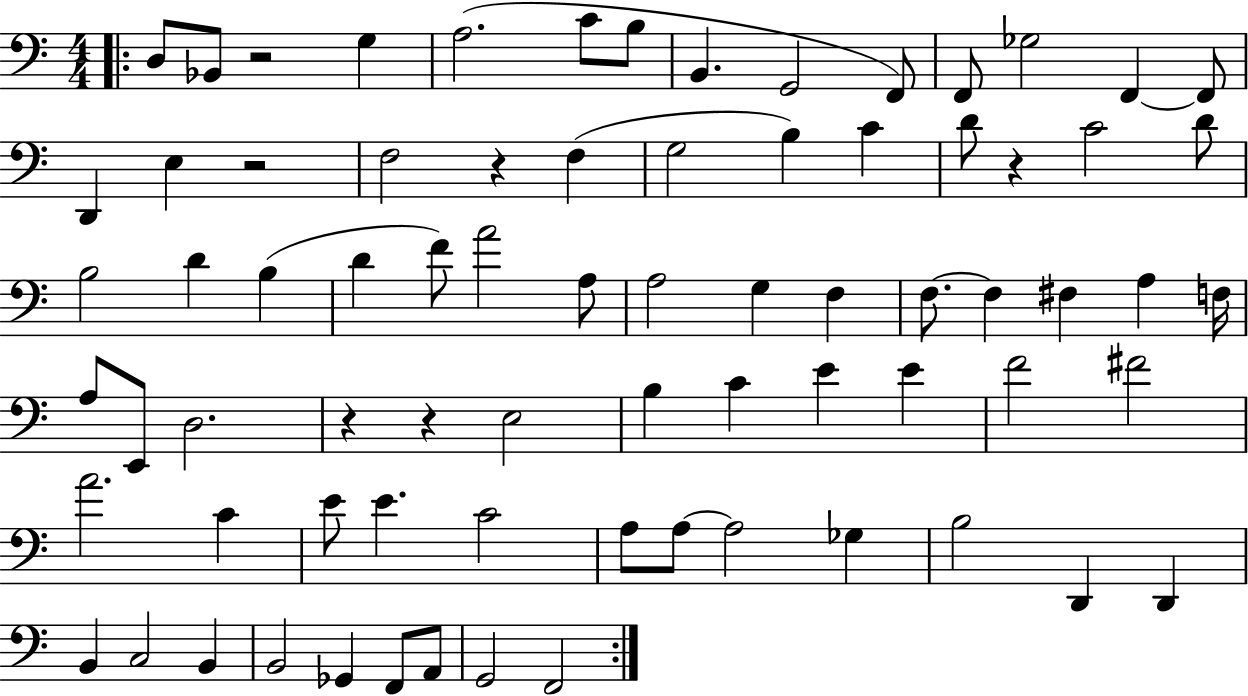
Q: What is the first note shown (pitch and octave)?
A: D3